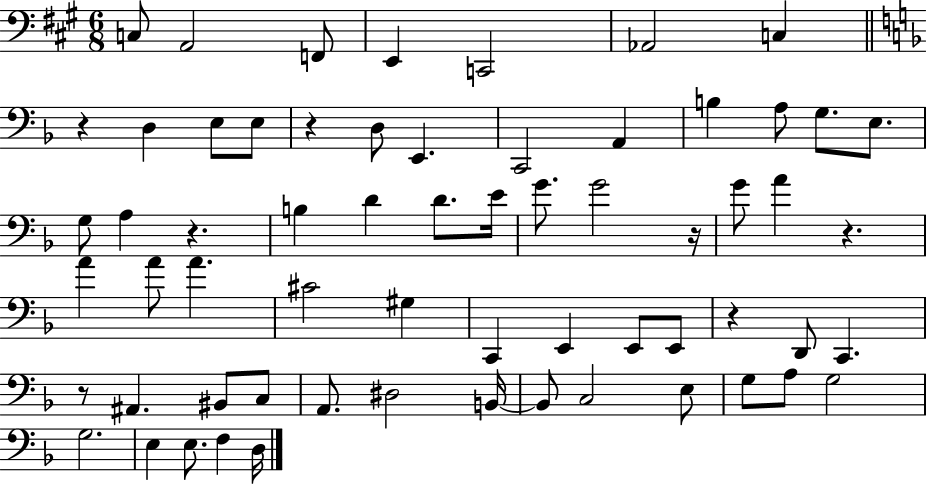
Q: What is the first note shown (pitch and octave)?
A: C3